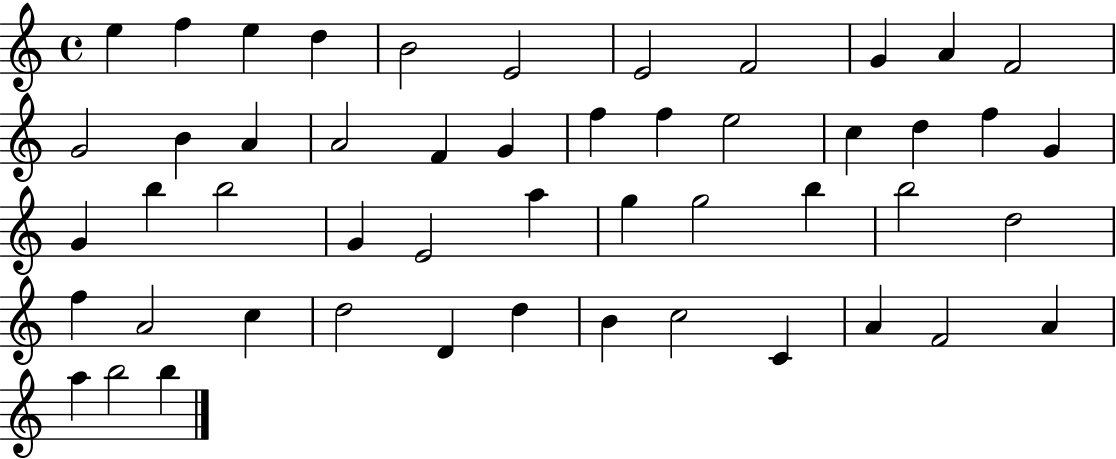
{
  \clef treble
  \time 4/4
  \defaultTimeSignature
  \key c \major
  e''4 f''4 e''4 d''4 | b'2 e'2 | e'2 f'2 | g'4 a'4 f'2 | \break g'2 b'4 a'4 | a'2 f'4 g'4 | f''4 f''4 e''2 | c''4 d''4 f''4 g'4 | \break g'4 b''4 b''2 | g'4 e'2 a''4 | g''4 g''2 b''4 | b''2 d''2 | \break f''4 a'2 c''4 | d''2 d'4 d''4 | b'4 c''2 c'4 | a'4 f'2 a'4 | \break a''4 b''2 b''4 | \bar "|."
}